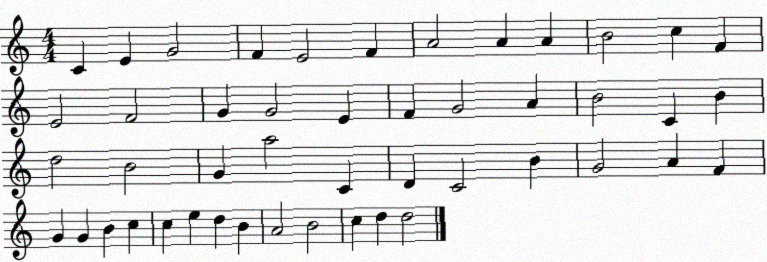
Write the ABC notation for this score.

X:1
T:
M:4/4
L:1/8
K:C
C2 E2 G4 | F2 E4 F2 | A4 A2 A2 | B4 c2 F2 |
E4 F4 | G2 G4 E2 | F2 G4 A2 | B4 C2 B2 |
d4 B4 | G2 a4 C2 | D2 C4 B2 | G4 A2 F2 |
G2 G2 B2 c2 | c2 e2 d2 B2 | A4 B4 | c2 d2 d4 |]